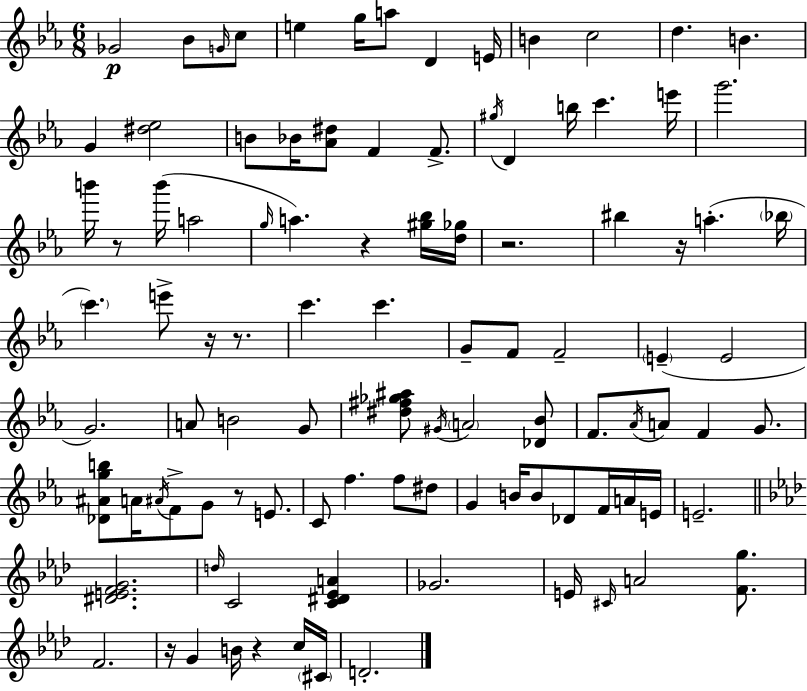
{
  \clef treble
  \numericTimeSignature
  \time 6/8
  \key c \minor
  ges'2\p bes'8 \grace { g'16 } c''8 | e''4 g''16 a''8 d'4 e'16 | b'4 c''2 | d''4. b'4. | \break g'4 <dis'' ees''>2 | b'8 bes'16 <aes' dis''>8 f'4 f'8.-> | \acciaccatura { gis''16 } d'4 b''16 c'''4. e'''16 | g'''2. | \break b'''16 r8 b'''16( a''2 | \grace { g''16 } a''4.) r4 <gis'' bes''>16 <d'' ges''>16 | r2. | bis''4 r16 a''4.-.( \parenthesize bes''16 | \break \parenthesize c'''4.) e'''8-> r16 r8. | c'''4. c'''4. | g'8-- f'8 f'2-- | \parenthesize e'4--( e'2 | \break g'2.) | a'8 b'2 g'8 | <dis'' fis'' ges'' ais''>8 \acciaccatura { gis'16 } \parenthesize a'2 <des' bes'>8 | f'8. \acciaccatura { aes'16 } a'8 f'4 g'8. | \break <des' ais' g'' b''>8 a'16 \acciaccatura { ais'16 } f'8-> g'8 r8 e'8. | c'8 f''4. f''8 dis''8 | g'4 b'16 b'8 des'8 f'16 a'16 e'16 | e'2.-- | \break \bar "||" \break \key aes \major <dis' e' f' g'>2. | \grace { d''16 } c'2 <c' dis' ees' a'>4 | ges'2. | e'16 \grace { cis'16 } a'2 <f' g''>8. | \break f'2. | r16 g'4 b'16 r4 c''16 \parenthesize cis'16 | d'2.-. | \bar "|."
}